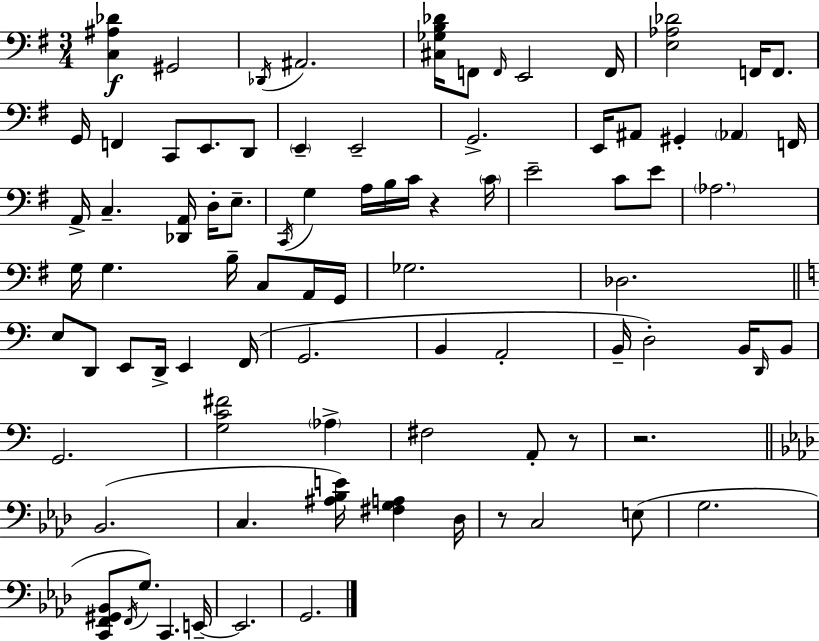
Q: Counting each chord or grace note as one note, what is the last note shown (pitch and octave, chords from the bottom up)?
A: G2